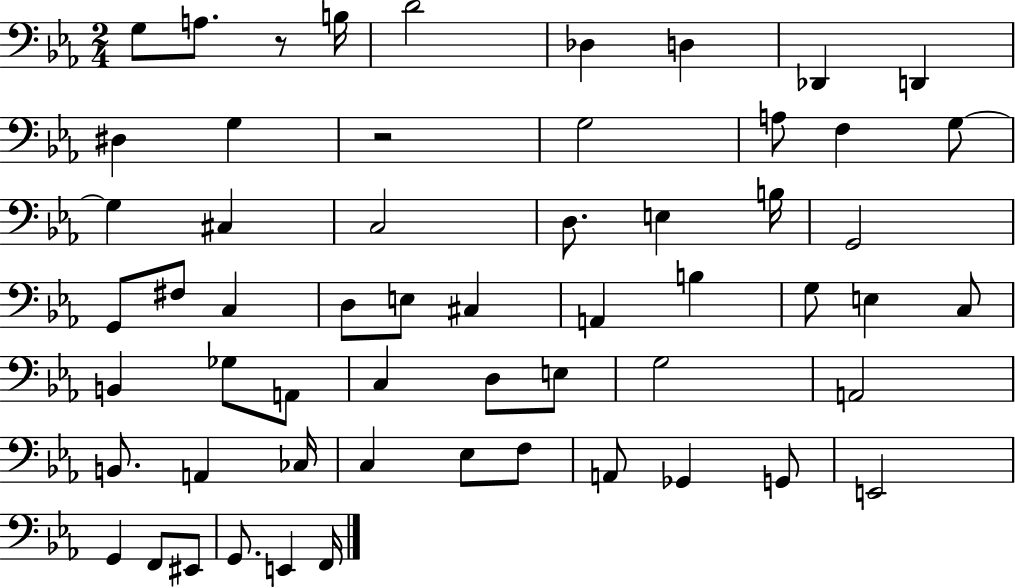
G3/e A3/e. R/e B3/s D4/h Db3/q D3/q Db2/q D2/q D#3/q G3/q R/h G3/h A3/e F3/q G3/e G3/q C#3/q C3/h D3/e. E3/q B3/s G2/h G2/e F#3/e C3/q D3/e E3/e C#3/q A2/q B3/q G3/e E3/q C3/e B2/q Gb3/e A2/e C3/q D3/e E3/e G3/h A2/h B2/e. A2/q Cb3/s C3/q Eb3/e F3/e A2/e Gb2/q G2/e E2/h G2/q F2/e E#2/e G2/e. E2/q F2/s